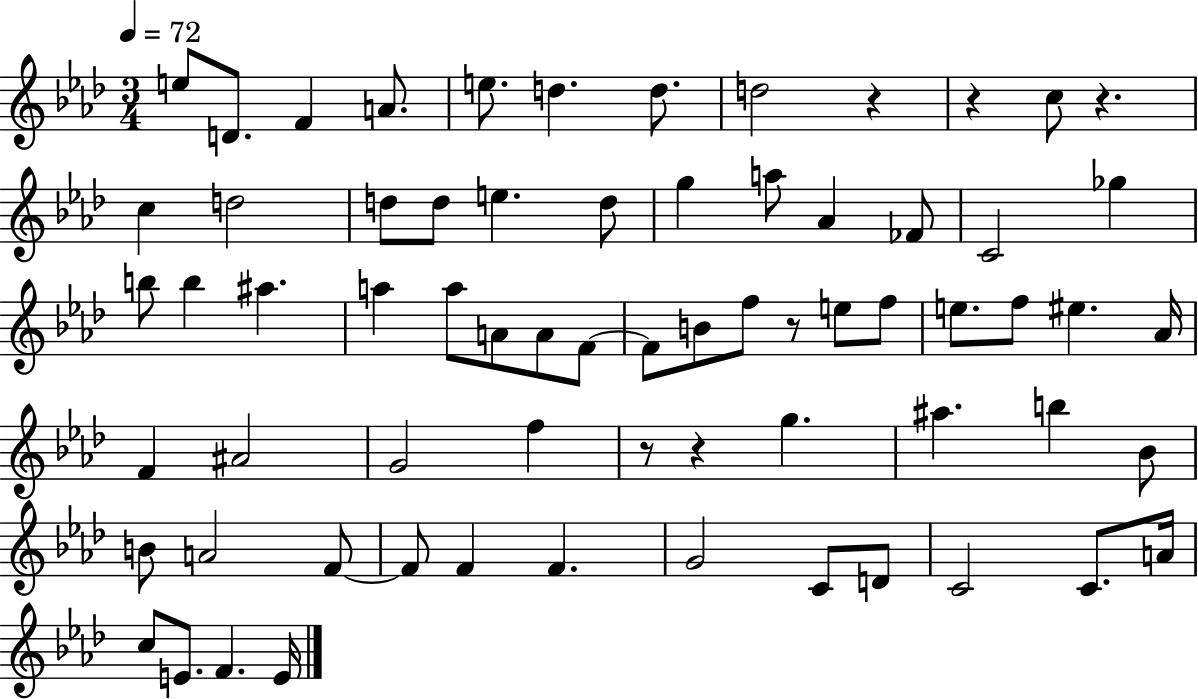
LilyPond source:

{
  \clef treble
  \numericTimeSignature
  \time 3/4
  \key aes \major
  \tempo 4 = 72
  e''8 d'8. f'4 a'8. | e''8. d''4. d''8. | d''2 r4 | r4 c''8 r4. | \break c''4 d''2 | d''8 d''8 e''4. d''8 | g''4 a''8 aes'4 fes'8 | c'2 ges''4 | \break b''8 b''4 ais''4. | a''4 a''8 a'8 a'8 f'8~ | f'8 b'8 f''8 r8 e''8 f''8 | e''8. f''8 eis''4. aes'16 | \break f'4 ais'2 | g'2 f''4 | r8 r4 g''4. | ais''4. b''4 bes'8 | \break b'8 a'2 f'8~ | f'8 f'4 f'4. | g'2 c'8 d'8 | c'2 c'8. a'16 | \break c''8 e'8. f'4. e'16 | \bar "|."
}